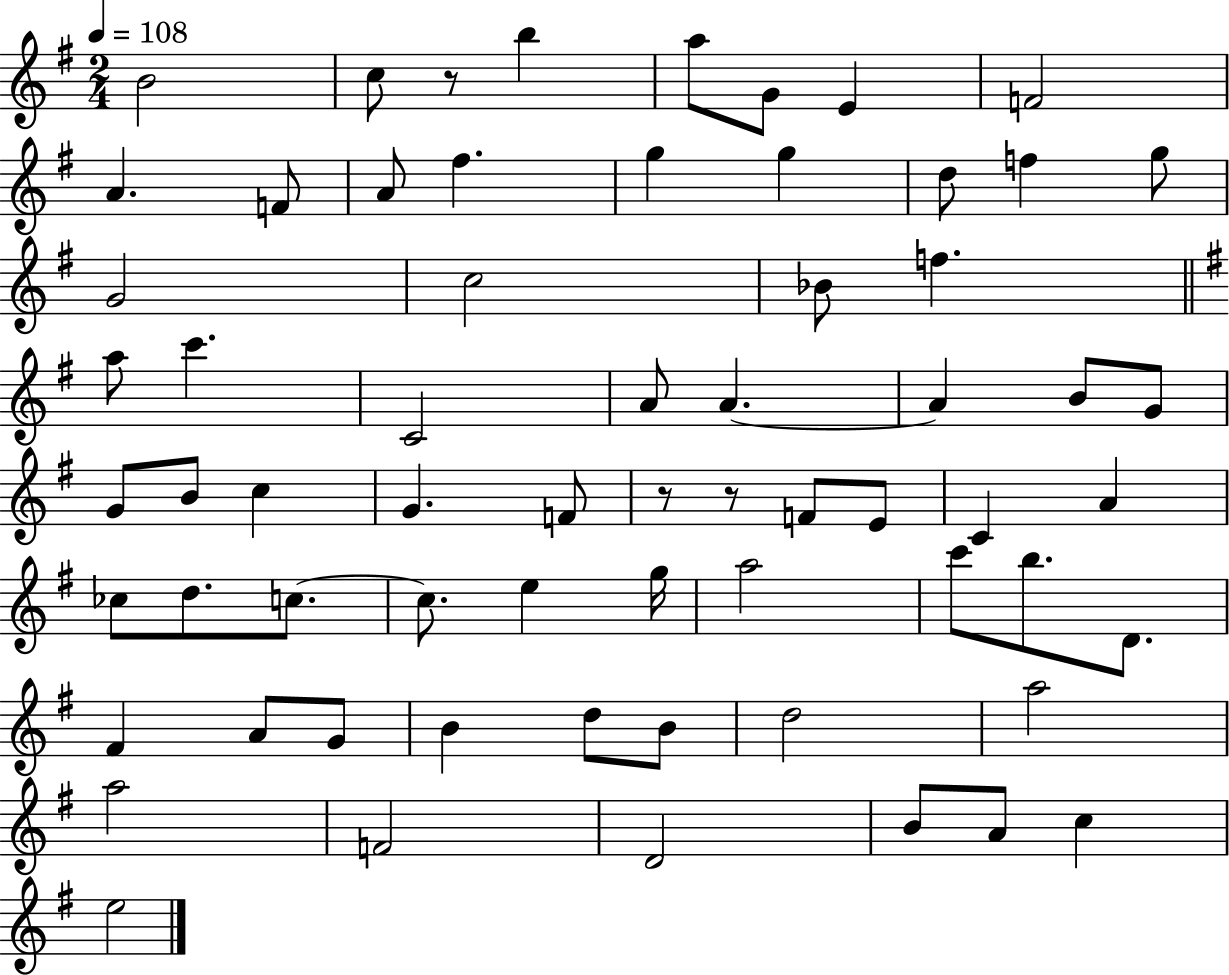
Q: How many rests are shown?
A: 3